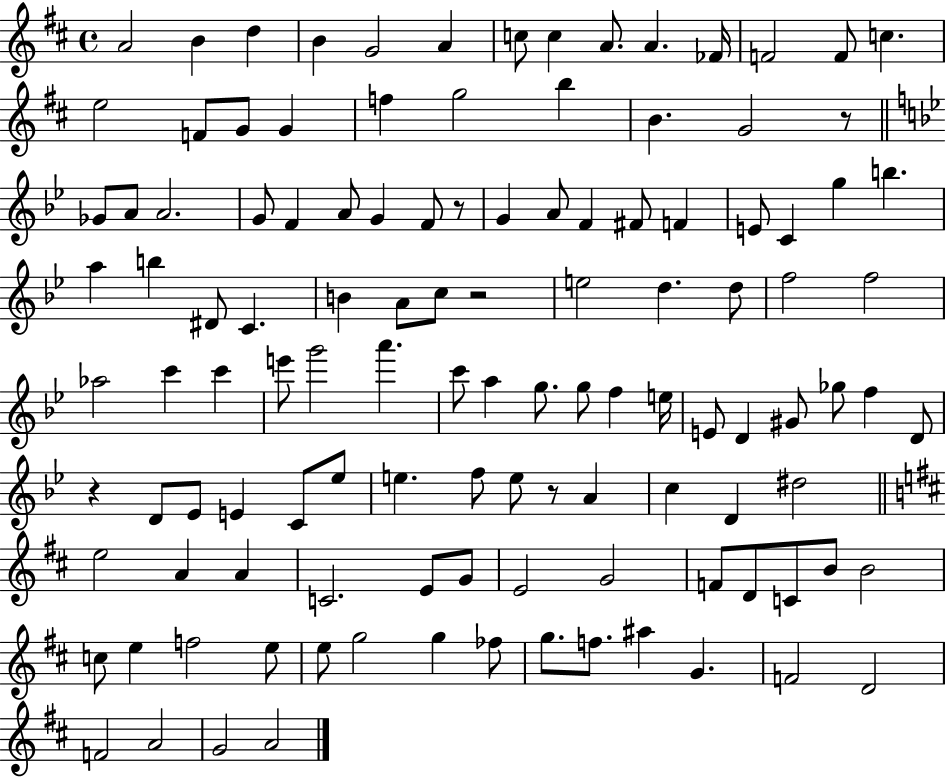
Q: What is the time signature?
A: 4/4